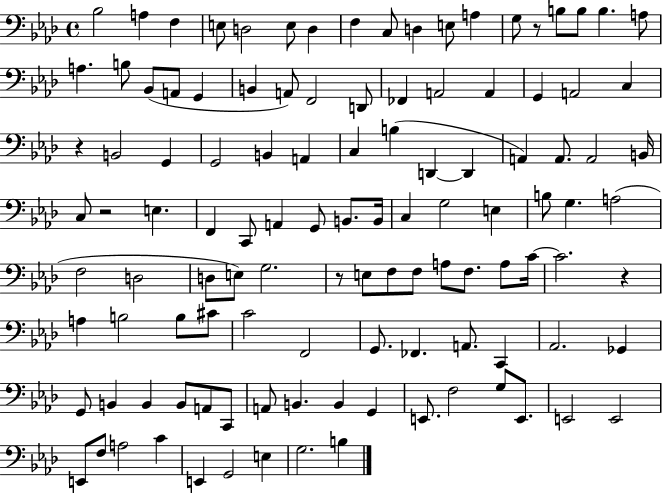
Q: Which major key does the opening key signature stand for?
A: Ab major